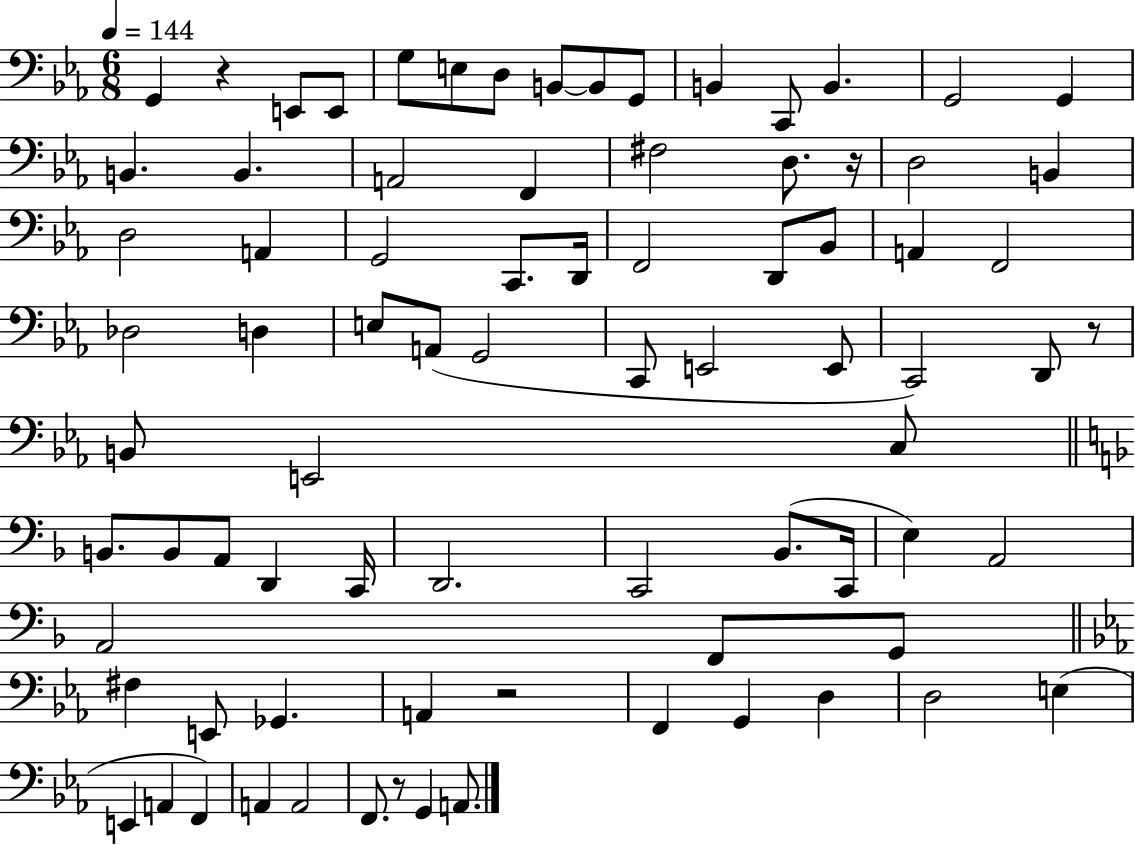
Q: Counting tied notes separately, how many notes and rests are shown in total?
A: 81